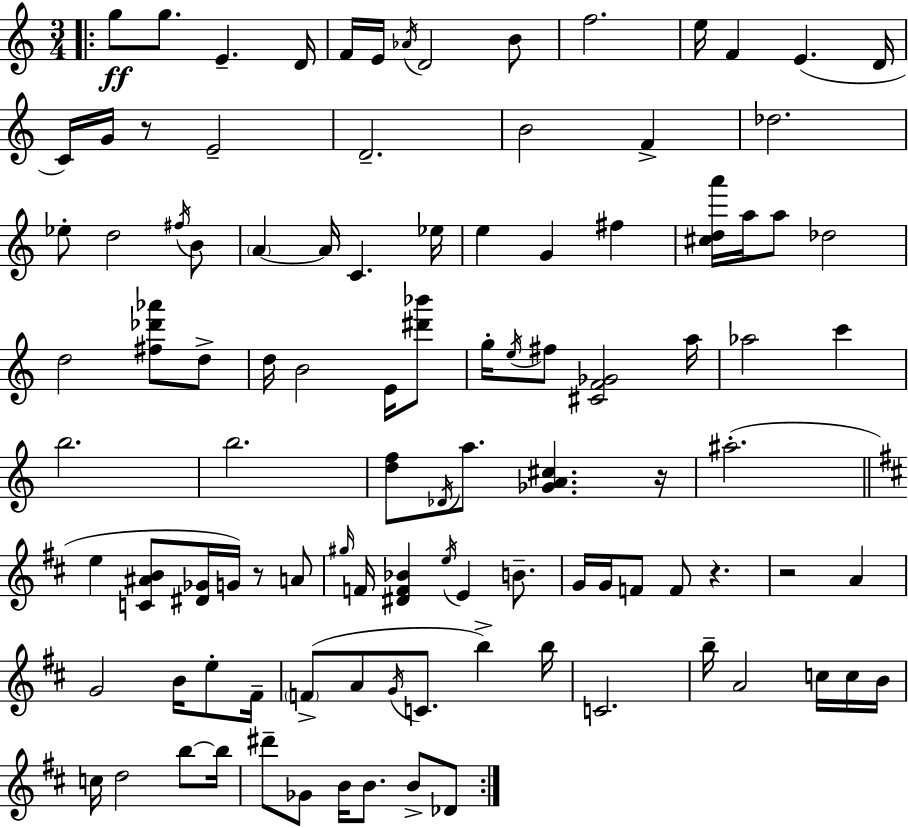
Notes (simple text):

G5/e G5/e. E4/q. D4/s F4/s E4/s {Ab4/s} D4/h B4/e F5/h. E5/s F4/q E4/q. D4/s C4/s G4/s R/e E4/h D4/h. B4/h F4/q Db5/h. Eb5/e D5/h {F#5/s} B4/e A4/q A4/s C4/q. Eb5/s E5/q G4/q F#5/q [C#5,D5,A6]/s A5/s A5/e Db5/h D5/h [F#5,Db6,Ab6]/e D5/e D5/s B4/h E4/s [D#6,Bb6]/e G5/s {E5/s} F#5/e [C#4,F4,Gb4]/h A5/s Ab5/h C6/q B5/h. B5/h. [D5,F5]/e {Db4/s} A5/e. [Gb4,A4,C#5]/q. R/s A#5/h. E5/q [C4,A#4,B4]/e [D#4,Gb4]/s G4/s R/e A4/e {G#5/s} F4/s [D#4,F4,Bb4]/q {E5/s} E4/q B4/e. G4/s G4/s F4/e F4/e R/q. R/h A4/q G4/h B4/s E5/e F#4/s F4/e A4/e {G4/s} C4/e. B5/q B5/s C4/h. B5/s A4/h C5/s C5/s B4/s C5/s D5/h B5/e B5/s D#6/e Gb4/e B4/s B4/e. B4/e Db4/e